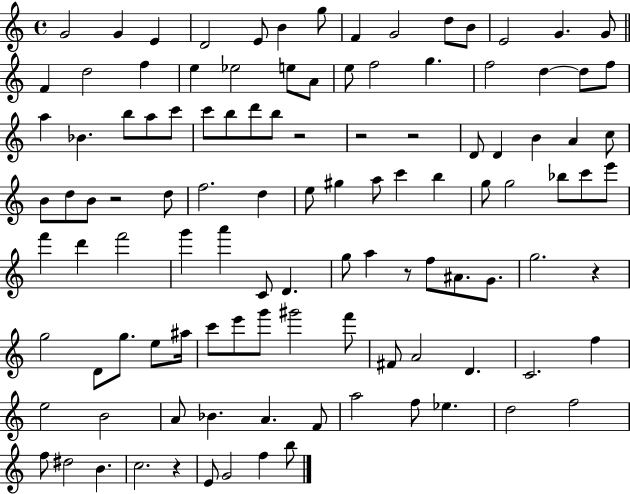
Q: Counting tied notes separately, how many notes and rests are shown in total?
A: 112